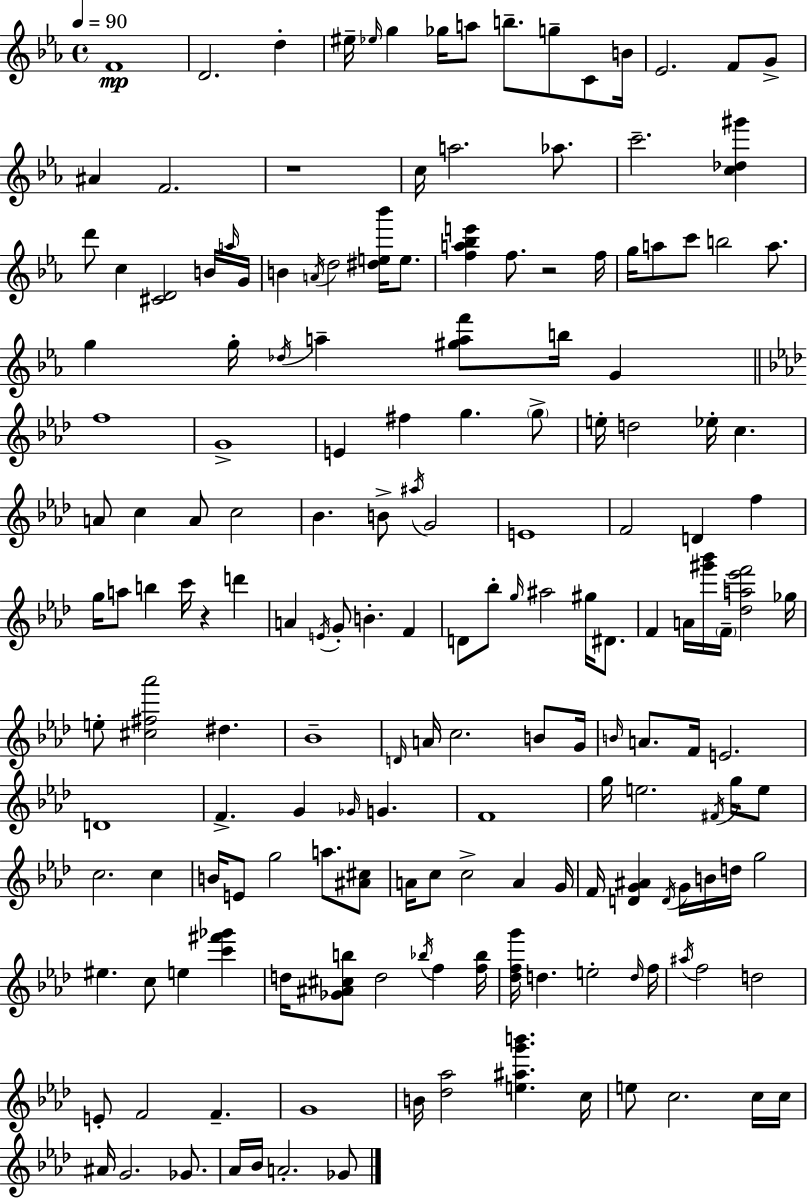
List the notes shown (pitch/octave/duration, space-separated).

F4/w D4/h. D5/q E#5/s {Eb5/s} G5/q Gb5/s A5/e B5/e. G5/e C4/e B4/s Eb4/h. F4/e G4/e A#4/q F4/h. R/w C5/s A5/h. Ab5/e. C6/h. [C5,Db5,G#6]/q D6/e C5/q [C#4,D4]/h B4/s {A5/s} G4/s B4/q {A4/s} D5/h [D#5,E5,Bb6]/s E5/e. [F5,A5,Bb5,E6]/q F5/e. R/h F5/s G5/s A5/e C6/e B5/h A5/e. G5/q G5/s {Db5/s} A5/q [G#5,A5,F6]/e B5/s G4/q F5/w G4/w E4/q F#5/q G5/q. G5/e E5/s D5/h Eb5/s C5/q. A4/e C5/q A4/e C5/h Bb4/q. B4/e {A#5/s} G4/h E4/w F4/h D4/q F5/q G5/s A5/e B5/q C6/s R/q D6/q A4/q {E4/s} G4/e B4/q. F4/q D4/e Bb5/e {G5/s} A#5/h G#5/s D#4/e. F4/q A4/s [G#6,Bb6]/s F4/s [Db5,A5,Eb6,F6]/h Gb5/s E5/e [C#5,F#5,Ab6]/h D#5/q. Bb4/w {D4/s} A4/s C5/h. B4/e G4/s {B4/s} A4/e. F4/s E4/h. D4/w F4/q. G4/q {Gb4/s} G4/q. F4/w G5/s E5/h. {F#4/s} G5/s E5/e C5/h. C5/q B4/s E4/e G5/h A5/e. [A#4,C#5]/e A4/s C5/e C5/h A4/q G4/s F4/s [D4,G4,A#4]/q {D4/s} G4/s B4/s D5/s G5/h E#5/q. C5/e E5/q [C6,F#6,Gb6]/q D5/s [Gb4,A#4,C#5,B5]/e D5/h {Bb5/s} F5/q [F5,Bb5]/s [Db5,F5,G6]/s D5/q. E5/h {D5/s} F5/s {A#5/s} F5/h D5/h E4/e F4/h F4/q. G4/w B4/s [Db5,Ab5]/h [E5,A#5,G6,B6]/q. C5/s E5/e C5/h. C5/s C5/s A#4/s G4/h. Gb4/e. Ab4/s Bb4/s A4/h. Gb4/e